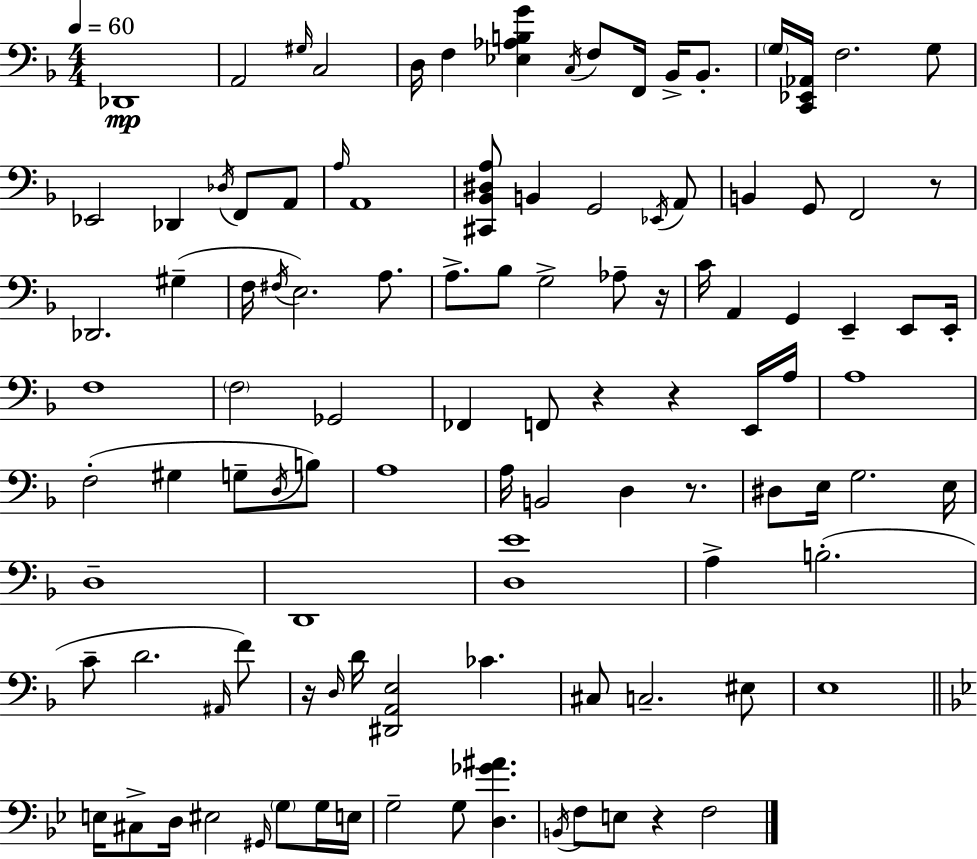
{
  \clef bass
  \numericTimeSignature
  \time 4/4
  \key f \major
  \tempo 4 = 60
  des,1\mp | a,2 \grace { gis16 } c2 | d16 f4 <ees aes b g'>4 \acciaccatura { c16 } f8 f,16 bes,16-> bes,8.-. | \parenthesize g16 <c, ees, aes,>16 f2. g8 | \break ees,2 des,4 \acciaccatura { des16 } f,8 a,8 | \grace { a16 } a,1 | <cis, bes, dis a>8 b,4 g,2 \acciaccatura { ees,16 } a,8 | b,4 g,8 f,2 r8 | \break des,2. gis4--( | f16 \acciaccatura { fis16 }) e2. a8. | a8.-> bes8 g2-> aes8-- r16 | c'16 a,4 g,4 e,4-- e,8 e,16-. | \break f1 | \parenthesize f2 ges,2 | fes,4 f,8 r4 r4 e,16 a16 | a1 | \break f2-.( gis4 g8-- \acciaccatura { d16 }) b8 | a1 | a16 b,2 d4 r8. | dis8 e16 g2. e16 | \break d1-- | d,1 | <d e'>1 | a4-> b2.-.( | \break c'8-- d'2. \grace { ais,16 } f'8) | r16 \grace { d16 } d'16 <dis, a, e>2 ces'4. | cis8 c2.-- eis8 | e1 | \break \bar "||" \break \key bes \major e16 cis8-> d16 eis2 \grace { gis,16 } \parenthesize g8 g16 e16 | g2-- g8 <d ges' ais'>4. | \acciaccatura { b,16 } f8 e8 r4 f2 | \bar "|."
}